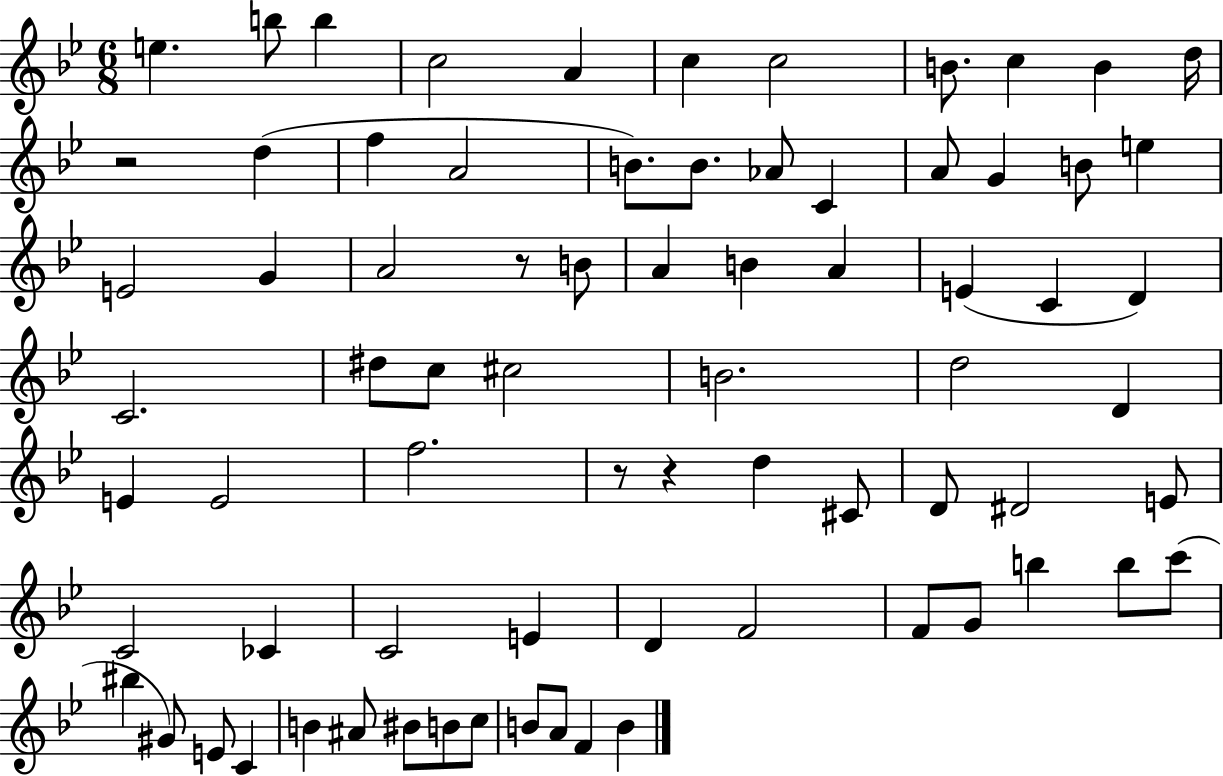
{
  \clef treble
  \numericTimeSignature
  \time 6/8
  \key bes \major
  e''4. b''8 b''4 | c''2 a'4 | c''4 c''2 | b'8. c''4 b'4 d''16 | \break r2 d''4( | f''4 a'2 | b'8.) b'8. aes'8 c'4 | a'8 g'4 b'8 e''4 | \break e'2 g'4 | a'2 r8 b'8 | a'4 b'4 a'4 | e'4( c'4 d'4) | \break c'2. | dis''8 c''8 cis''2 | b'2. | d''2 d'4 | \break e'4 e'2 | f''2. | r8 r4 d''4 cis'8 | d'8 dis'2 e'8 | \break c'2 ces'4 | c'2 e'4 | d'4 f'2 | f'8 g'8 b''4 b''8 c'''8( | \break bis''4 gis'8) e'8 c'4 | b'4 ais'8 bis'8 b'8 c''8 | b'8 a'8 f'4 b'4 | \bar "|."
}